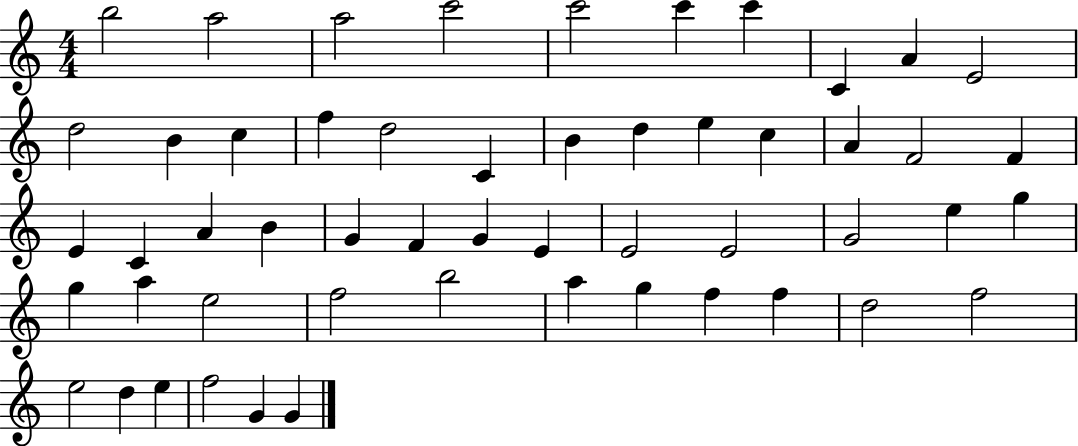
B5/h A5/h A5/h C6/h C6/h C6/q C6/q C4/q A4/q E4/h D5/h B4/q C5/q F5/q D5/h C4/q B4/q D5/q E5/q C5/q A4/q F4/h F4/q E4/q C4/q A4/q B4/q G4/q F4/q G4/q E4/q E4/h E4/h G4/h E5/q G5/q G5/q A5/q E5/h F5/h B5/h A5/q G5/q F5/q F5/q D5/h F5/h E5/h D5/q E5/q F5/h G4/q G4/q